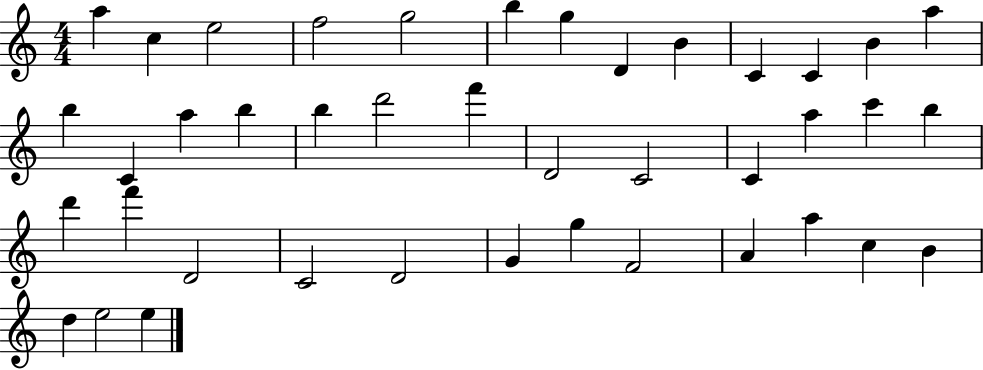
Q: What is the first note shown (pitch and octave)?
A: A5